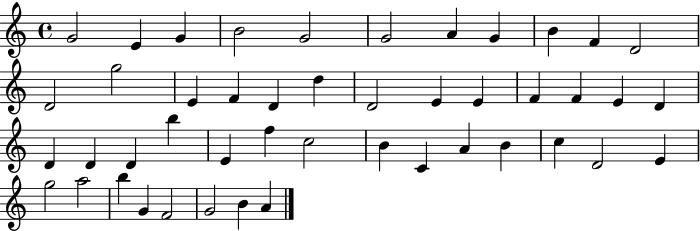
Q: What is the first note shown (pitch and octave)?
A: G4